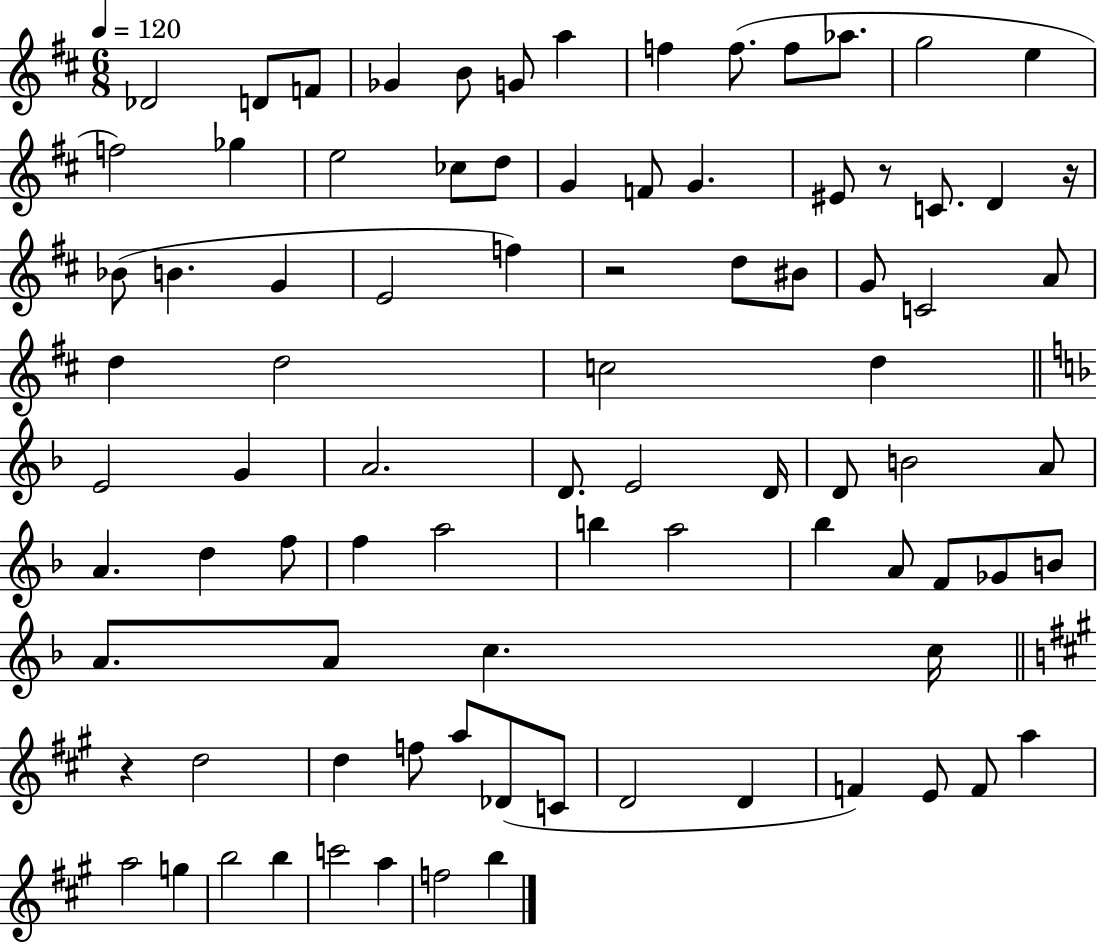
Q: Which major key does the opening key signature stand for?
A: D major